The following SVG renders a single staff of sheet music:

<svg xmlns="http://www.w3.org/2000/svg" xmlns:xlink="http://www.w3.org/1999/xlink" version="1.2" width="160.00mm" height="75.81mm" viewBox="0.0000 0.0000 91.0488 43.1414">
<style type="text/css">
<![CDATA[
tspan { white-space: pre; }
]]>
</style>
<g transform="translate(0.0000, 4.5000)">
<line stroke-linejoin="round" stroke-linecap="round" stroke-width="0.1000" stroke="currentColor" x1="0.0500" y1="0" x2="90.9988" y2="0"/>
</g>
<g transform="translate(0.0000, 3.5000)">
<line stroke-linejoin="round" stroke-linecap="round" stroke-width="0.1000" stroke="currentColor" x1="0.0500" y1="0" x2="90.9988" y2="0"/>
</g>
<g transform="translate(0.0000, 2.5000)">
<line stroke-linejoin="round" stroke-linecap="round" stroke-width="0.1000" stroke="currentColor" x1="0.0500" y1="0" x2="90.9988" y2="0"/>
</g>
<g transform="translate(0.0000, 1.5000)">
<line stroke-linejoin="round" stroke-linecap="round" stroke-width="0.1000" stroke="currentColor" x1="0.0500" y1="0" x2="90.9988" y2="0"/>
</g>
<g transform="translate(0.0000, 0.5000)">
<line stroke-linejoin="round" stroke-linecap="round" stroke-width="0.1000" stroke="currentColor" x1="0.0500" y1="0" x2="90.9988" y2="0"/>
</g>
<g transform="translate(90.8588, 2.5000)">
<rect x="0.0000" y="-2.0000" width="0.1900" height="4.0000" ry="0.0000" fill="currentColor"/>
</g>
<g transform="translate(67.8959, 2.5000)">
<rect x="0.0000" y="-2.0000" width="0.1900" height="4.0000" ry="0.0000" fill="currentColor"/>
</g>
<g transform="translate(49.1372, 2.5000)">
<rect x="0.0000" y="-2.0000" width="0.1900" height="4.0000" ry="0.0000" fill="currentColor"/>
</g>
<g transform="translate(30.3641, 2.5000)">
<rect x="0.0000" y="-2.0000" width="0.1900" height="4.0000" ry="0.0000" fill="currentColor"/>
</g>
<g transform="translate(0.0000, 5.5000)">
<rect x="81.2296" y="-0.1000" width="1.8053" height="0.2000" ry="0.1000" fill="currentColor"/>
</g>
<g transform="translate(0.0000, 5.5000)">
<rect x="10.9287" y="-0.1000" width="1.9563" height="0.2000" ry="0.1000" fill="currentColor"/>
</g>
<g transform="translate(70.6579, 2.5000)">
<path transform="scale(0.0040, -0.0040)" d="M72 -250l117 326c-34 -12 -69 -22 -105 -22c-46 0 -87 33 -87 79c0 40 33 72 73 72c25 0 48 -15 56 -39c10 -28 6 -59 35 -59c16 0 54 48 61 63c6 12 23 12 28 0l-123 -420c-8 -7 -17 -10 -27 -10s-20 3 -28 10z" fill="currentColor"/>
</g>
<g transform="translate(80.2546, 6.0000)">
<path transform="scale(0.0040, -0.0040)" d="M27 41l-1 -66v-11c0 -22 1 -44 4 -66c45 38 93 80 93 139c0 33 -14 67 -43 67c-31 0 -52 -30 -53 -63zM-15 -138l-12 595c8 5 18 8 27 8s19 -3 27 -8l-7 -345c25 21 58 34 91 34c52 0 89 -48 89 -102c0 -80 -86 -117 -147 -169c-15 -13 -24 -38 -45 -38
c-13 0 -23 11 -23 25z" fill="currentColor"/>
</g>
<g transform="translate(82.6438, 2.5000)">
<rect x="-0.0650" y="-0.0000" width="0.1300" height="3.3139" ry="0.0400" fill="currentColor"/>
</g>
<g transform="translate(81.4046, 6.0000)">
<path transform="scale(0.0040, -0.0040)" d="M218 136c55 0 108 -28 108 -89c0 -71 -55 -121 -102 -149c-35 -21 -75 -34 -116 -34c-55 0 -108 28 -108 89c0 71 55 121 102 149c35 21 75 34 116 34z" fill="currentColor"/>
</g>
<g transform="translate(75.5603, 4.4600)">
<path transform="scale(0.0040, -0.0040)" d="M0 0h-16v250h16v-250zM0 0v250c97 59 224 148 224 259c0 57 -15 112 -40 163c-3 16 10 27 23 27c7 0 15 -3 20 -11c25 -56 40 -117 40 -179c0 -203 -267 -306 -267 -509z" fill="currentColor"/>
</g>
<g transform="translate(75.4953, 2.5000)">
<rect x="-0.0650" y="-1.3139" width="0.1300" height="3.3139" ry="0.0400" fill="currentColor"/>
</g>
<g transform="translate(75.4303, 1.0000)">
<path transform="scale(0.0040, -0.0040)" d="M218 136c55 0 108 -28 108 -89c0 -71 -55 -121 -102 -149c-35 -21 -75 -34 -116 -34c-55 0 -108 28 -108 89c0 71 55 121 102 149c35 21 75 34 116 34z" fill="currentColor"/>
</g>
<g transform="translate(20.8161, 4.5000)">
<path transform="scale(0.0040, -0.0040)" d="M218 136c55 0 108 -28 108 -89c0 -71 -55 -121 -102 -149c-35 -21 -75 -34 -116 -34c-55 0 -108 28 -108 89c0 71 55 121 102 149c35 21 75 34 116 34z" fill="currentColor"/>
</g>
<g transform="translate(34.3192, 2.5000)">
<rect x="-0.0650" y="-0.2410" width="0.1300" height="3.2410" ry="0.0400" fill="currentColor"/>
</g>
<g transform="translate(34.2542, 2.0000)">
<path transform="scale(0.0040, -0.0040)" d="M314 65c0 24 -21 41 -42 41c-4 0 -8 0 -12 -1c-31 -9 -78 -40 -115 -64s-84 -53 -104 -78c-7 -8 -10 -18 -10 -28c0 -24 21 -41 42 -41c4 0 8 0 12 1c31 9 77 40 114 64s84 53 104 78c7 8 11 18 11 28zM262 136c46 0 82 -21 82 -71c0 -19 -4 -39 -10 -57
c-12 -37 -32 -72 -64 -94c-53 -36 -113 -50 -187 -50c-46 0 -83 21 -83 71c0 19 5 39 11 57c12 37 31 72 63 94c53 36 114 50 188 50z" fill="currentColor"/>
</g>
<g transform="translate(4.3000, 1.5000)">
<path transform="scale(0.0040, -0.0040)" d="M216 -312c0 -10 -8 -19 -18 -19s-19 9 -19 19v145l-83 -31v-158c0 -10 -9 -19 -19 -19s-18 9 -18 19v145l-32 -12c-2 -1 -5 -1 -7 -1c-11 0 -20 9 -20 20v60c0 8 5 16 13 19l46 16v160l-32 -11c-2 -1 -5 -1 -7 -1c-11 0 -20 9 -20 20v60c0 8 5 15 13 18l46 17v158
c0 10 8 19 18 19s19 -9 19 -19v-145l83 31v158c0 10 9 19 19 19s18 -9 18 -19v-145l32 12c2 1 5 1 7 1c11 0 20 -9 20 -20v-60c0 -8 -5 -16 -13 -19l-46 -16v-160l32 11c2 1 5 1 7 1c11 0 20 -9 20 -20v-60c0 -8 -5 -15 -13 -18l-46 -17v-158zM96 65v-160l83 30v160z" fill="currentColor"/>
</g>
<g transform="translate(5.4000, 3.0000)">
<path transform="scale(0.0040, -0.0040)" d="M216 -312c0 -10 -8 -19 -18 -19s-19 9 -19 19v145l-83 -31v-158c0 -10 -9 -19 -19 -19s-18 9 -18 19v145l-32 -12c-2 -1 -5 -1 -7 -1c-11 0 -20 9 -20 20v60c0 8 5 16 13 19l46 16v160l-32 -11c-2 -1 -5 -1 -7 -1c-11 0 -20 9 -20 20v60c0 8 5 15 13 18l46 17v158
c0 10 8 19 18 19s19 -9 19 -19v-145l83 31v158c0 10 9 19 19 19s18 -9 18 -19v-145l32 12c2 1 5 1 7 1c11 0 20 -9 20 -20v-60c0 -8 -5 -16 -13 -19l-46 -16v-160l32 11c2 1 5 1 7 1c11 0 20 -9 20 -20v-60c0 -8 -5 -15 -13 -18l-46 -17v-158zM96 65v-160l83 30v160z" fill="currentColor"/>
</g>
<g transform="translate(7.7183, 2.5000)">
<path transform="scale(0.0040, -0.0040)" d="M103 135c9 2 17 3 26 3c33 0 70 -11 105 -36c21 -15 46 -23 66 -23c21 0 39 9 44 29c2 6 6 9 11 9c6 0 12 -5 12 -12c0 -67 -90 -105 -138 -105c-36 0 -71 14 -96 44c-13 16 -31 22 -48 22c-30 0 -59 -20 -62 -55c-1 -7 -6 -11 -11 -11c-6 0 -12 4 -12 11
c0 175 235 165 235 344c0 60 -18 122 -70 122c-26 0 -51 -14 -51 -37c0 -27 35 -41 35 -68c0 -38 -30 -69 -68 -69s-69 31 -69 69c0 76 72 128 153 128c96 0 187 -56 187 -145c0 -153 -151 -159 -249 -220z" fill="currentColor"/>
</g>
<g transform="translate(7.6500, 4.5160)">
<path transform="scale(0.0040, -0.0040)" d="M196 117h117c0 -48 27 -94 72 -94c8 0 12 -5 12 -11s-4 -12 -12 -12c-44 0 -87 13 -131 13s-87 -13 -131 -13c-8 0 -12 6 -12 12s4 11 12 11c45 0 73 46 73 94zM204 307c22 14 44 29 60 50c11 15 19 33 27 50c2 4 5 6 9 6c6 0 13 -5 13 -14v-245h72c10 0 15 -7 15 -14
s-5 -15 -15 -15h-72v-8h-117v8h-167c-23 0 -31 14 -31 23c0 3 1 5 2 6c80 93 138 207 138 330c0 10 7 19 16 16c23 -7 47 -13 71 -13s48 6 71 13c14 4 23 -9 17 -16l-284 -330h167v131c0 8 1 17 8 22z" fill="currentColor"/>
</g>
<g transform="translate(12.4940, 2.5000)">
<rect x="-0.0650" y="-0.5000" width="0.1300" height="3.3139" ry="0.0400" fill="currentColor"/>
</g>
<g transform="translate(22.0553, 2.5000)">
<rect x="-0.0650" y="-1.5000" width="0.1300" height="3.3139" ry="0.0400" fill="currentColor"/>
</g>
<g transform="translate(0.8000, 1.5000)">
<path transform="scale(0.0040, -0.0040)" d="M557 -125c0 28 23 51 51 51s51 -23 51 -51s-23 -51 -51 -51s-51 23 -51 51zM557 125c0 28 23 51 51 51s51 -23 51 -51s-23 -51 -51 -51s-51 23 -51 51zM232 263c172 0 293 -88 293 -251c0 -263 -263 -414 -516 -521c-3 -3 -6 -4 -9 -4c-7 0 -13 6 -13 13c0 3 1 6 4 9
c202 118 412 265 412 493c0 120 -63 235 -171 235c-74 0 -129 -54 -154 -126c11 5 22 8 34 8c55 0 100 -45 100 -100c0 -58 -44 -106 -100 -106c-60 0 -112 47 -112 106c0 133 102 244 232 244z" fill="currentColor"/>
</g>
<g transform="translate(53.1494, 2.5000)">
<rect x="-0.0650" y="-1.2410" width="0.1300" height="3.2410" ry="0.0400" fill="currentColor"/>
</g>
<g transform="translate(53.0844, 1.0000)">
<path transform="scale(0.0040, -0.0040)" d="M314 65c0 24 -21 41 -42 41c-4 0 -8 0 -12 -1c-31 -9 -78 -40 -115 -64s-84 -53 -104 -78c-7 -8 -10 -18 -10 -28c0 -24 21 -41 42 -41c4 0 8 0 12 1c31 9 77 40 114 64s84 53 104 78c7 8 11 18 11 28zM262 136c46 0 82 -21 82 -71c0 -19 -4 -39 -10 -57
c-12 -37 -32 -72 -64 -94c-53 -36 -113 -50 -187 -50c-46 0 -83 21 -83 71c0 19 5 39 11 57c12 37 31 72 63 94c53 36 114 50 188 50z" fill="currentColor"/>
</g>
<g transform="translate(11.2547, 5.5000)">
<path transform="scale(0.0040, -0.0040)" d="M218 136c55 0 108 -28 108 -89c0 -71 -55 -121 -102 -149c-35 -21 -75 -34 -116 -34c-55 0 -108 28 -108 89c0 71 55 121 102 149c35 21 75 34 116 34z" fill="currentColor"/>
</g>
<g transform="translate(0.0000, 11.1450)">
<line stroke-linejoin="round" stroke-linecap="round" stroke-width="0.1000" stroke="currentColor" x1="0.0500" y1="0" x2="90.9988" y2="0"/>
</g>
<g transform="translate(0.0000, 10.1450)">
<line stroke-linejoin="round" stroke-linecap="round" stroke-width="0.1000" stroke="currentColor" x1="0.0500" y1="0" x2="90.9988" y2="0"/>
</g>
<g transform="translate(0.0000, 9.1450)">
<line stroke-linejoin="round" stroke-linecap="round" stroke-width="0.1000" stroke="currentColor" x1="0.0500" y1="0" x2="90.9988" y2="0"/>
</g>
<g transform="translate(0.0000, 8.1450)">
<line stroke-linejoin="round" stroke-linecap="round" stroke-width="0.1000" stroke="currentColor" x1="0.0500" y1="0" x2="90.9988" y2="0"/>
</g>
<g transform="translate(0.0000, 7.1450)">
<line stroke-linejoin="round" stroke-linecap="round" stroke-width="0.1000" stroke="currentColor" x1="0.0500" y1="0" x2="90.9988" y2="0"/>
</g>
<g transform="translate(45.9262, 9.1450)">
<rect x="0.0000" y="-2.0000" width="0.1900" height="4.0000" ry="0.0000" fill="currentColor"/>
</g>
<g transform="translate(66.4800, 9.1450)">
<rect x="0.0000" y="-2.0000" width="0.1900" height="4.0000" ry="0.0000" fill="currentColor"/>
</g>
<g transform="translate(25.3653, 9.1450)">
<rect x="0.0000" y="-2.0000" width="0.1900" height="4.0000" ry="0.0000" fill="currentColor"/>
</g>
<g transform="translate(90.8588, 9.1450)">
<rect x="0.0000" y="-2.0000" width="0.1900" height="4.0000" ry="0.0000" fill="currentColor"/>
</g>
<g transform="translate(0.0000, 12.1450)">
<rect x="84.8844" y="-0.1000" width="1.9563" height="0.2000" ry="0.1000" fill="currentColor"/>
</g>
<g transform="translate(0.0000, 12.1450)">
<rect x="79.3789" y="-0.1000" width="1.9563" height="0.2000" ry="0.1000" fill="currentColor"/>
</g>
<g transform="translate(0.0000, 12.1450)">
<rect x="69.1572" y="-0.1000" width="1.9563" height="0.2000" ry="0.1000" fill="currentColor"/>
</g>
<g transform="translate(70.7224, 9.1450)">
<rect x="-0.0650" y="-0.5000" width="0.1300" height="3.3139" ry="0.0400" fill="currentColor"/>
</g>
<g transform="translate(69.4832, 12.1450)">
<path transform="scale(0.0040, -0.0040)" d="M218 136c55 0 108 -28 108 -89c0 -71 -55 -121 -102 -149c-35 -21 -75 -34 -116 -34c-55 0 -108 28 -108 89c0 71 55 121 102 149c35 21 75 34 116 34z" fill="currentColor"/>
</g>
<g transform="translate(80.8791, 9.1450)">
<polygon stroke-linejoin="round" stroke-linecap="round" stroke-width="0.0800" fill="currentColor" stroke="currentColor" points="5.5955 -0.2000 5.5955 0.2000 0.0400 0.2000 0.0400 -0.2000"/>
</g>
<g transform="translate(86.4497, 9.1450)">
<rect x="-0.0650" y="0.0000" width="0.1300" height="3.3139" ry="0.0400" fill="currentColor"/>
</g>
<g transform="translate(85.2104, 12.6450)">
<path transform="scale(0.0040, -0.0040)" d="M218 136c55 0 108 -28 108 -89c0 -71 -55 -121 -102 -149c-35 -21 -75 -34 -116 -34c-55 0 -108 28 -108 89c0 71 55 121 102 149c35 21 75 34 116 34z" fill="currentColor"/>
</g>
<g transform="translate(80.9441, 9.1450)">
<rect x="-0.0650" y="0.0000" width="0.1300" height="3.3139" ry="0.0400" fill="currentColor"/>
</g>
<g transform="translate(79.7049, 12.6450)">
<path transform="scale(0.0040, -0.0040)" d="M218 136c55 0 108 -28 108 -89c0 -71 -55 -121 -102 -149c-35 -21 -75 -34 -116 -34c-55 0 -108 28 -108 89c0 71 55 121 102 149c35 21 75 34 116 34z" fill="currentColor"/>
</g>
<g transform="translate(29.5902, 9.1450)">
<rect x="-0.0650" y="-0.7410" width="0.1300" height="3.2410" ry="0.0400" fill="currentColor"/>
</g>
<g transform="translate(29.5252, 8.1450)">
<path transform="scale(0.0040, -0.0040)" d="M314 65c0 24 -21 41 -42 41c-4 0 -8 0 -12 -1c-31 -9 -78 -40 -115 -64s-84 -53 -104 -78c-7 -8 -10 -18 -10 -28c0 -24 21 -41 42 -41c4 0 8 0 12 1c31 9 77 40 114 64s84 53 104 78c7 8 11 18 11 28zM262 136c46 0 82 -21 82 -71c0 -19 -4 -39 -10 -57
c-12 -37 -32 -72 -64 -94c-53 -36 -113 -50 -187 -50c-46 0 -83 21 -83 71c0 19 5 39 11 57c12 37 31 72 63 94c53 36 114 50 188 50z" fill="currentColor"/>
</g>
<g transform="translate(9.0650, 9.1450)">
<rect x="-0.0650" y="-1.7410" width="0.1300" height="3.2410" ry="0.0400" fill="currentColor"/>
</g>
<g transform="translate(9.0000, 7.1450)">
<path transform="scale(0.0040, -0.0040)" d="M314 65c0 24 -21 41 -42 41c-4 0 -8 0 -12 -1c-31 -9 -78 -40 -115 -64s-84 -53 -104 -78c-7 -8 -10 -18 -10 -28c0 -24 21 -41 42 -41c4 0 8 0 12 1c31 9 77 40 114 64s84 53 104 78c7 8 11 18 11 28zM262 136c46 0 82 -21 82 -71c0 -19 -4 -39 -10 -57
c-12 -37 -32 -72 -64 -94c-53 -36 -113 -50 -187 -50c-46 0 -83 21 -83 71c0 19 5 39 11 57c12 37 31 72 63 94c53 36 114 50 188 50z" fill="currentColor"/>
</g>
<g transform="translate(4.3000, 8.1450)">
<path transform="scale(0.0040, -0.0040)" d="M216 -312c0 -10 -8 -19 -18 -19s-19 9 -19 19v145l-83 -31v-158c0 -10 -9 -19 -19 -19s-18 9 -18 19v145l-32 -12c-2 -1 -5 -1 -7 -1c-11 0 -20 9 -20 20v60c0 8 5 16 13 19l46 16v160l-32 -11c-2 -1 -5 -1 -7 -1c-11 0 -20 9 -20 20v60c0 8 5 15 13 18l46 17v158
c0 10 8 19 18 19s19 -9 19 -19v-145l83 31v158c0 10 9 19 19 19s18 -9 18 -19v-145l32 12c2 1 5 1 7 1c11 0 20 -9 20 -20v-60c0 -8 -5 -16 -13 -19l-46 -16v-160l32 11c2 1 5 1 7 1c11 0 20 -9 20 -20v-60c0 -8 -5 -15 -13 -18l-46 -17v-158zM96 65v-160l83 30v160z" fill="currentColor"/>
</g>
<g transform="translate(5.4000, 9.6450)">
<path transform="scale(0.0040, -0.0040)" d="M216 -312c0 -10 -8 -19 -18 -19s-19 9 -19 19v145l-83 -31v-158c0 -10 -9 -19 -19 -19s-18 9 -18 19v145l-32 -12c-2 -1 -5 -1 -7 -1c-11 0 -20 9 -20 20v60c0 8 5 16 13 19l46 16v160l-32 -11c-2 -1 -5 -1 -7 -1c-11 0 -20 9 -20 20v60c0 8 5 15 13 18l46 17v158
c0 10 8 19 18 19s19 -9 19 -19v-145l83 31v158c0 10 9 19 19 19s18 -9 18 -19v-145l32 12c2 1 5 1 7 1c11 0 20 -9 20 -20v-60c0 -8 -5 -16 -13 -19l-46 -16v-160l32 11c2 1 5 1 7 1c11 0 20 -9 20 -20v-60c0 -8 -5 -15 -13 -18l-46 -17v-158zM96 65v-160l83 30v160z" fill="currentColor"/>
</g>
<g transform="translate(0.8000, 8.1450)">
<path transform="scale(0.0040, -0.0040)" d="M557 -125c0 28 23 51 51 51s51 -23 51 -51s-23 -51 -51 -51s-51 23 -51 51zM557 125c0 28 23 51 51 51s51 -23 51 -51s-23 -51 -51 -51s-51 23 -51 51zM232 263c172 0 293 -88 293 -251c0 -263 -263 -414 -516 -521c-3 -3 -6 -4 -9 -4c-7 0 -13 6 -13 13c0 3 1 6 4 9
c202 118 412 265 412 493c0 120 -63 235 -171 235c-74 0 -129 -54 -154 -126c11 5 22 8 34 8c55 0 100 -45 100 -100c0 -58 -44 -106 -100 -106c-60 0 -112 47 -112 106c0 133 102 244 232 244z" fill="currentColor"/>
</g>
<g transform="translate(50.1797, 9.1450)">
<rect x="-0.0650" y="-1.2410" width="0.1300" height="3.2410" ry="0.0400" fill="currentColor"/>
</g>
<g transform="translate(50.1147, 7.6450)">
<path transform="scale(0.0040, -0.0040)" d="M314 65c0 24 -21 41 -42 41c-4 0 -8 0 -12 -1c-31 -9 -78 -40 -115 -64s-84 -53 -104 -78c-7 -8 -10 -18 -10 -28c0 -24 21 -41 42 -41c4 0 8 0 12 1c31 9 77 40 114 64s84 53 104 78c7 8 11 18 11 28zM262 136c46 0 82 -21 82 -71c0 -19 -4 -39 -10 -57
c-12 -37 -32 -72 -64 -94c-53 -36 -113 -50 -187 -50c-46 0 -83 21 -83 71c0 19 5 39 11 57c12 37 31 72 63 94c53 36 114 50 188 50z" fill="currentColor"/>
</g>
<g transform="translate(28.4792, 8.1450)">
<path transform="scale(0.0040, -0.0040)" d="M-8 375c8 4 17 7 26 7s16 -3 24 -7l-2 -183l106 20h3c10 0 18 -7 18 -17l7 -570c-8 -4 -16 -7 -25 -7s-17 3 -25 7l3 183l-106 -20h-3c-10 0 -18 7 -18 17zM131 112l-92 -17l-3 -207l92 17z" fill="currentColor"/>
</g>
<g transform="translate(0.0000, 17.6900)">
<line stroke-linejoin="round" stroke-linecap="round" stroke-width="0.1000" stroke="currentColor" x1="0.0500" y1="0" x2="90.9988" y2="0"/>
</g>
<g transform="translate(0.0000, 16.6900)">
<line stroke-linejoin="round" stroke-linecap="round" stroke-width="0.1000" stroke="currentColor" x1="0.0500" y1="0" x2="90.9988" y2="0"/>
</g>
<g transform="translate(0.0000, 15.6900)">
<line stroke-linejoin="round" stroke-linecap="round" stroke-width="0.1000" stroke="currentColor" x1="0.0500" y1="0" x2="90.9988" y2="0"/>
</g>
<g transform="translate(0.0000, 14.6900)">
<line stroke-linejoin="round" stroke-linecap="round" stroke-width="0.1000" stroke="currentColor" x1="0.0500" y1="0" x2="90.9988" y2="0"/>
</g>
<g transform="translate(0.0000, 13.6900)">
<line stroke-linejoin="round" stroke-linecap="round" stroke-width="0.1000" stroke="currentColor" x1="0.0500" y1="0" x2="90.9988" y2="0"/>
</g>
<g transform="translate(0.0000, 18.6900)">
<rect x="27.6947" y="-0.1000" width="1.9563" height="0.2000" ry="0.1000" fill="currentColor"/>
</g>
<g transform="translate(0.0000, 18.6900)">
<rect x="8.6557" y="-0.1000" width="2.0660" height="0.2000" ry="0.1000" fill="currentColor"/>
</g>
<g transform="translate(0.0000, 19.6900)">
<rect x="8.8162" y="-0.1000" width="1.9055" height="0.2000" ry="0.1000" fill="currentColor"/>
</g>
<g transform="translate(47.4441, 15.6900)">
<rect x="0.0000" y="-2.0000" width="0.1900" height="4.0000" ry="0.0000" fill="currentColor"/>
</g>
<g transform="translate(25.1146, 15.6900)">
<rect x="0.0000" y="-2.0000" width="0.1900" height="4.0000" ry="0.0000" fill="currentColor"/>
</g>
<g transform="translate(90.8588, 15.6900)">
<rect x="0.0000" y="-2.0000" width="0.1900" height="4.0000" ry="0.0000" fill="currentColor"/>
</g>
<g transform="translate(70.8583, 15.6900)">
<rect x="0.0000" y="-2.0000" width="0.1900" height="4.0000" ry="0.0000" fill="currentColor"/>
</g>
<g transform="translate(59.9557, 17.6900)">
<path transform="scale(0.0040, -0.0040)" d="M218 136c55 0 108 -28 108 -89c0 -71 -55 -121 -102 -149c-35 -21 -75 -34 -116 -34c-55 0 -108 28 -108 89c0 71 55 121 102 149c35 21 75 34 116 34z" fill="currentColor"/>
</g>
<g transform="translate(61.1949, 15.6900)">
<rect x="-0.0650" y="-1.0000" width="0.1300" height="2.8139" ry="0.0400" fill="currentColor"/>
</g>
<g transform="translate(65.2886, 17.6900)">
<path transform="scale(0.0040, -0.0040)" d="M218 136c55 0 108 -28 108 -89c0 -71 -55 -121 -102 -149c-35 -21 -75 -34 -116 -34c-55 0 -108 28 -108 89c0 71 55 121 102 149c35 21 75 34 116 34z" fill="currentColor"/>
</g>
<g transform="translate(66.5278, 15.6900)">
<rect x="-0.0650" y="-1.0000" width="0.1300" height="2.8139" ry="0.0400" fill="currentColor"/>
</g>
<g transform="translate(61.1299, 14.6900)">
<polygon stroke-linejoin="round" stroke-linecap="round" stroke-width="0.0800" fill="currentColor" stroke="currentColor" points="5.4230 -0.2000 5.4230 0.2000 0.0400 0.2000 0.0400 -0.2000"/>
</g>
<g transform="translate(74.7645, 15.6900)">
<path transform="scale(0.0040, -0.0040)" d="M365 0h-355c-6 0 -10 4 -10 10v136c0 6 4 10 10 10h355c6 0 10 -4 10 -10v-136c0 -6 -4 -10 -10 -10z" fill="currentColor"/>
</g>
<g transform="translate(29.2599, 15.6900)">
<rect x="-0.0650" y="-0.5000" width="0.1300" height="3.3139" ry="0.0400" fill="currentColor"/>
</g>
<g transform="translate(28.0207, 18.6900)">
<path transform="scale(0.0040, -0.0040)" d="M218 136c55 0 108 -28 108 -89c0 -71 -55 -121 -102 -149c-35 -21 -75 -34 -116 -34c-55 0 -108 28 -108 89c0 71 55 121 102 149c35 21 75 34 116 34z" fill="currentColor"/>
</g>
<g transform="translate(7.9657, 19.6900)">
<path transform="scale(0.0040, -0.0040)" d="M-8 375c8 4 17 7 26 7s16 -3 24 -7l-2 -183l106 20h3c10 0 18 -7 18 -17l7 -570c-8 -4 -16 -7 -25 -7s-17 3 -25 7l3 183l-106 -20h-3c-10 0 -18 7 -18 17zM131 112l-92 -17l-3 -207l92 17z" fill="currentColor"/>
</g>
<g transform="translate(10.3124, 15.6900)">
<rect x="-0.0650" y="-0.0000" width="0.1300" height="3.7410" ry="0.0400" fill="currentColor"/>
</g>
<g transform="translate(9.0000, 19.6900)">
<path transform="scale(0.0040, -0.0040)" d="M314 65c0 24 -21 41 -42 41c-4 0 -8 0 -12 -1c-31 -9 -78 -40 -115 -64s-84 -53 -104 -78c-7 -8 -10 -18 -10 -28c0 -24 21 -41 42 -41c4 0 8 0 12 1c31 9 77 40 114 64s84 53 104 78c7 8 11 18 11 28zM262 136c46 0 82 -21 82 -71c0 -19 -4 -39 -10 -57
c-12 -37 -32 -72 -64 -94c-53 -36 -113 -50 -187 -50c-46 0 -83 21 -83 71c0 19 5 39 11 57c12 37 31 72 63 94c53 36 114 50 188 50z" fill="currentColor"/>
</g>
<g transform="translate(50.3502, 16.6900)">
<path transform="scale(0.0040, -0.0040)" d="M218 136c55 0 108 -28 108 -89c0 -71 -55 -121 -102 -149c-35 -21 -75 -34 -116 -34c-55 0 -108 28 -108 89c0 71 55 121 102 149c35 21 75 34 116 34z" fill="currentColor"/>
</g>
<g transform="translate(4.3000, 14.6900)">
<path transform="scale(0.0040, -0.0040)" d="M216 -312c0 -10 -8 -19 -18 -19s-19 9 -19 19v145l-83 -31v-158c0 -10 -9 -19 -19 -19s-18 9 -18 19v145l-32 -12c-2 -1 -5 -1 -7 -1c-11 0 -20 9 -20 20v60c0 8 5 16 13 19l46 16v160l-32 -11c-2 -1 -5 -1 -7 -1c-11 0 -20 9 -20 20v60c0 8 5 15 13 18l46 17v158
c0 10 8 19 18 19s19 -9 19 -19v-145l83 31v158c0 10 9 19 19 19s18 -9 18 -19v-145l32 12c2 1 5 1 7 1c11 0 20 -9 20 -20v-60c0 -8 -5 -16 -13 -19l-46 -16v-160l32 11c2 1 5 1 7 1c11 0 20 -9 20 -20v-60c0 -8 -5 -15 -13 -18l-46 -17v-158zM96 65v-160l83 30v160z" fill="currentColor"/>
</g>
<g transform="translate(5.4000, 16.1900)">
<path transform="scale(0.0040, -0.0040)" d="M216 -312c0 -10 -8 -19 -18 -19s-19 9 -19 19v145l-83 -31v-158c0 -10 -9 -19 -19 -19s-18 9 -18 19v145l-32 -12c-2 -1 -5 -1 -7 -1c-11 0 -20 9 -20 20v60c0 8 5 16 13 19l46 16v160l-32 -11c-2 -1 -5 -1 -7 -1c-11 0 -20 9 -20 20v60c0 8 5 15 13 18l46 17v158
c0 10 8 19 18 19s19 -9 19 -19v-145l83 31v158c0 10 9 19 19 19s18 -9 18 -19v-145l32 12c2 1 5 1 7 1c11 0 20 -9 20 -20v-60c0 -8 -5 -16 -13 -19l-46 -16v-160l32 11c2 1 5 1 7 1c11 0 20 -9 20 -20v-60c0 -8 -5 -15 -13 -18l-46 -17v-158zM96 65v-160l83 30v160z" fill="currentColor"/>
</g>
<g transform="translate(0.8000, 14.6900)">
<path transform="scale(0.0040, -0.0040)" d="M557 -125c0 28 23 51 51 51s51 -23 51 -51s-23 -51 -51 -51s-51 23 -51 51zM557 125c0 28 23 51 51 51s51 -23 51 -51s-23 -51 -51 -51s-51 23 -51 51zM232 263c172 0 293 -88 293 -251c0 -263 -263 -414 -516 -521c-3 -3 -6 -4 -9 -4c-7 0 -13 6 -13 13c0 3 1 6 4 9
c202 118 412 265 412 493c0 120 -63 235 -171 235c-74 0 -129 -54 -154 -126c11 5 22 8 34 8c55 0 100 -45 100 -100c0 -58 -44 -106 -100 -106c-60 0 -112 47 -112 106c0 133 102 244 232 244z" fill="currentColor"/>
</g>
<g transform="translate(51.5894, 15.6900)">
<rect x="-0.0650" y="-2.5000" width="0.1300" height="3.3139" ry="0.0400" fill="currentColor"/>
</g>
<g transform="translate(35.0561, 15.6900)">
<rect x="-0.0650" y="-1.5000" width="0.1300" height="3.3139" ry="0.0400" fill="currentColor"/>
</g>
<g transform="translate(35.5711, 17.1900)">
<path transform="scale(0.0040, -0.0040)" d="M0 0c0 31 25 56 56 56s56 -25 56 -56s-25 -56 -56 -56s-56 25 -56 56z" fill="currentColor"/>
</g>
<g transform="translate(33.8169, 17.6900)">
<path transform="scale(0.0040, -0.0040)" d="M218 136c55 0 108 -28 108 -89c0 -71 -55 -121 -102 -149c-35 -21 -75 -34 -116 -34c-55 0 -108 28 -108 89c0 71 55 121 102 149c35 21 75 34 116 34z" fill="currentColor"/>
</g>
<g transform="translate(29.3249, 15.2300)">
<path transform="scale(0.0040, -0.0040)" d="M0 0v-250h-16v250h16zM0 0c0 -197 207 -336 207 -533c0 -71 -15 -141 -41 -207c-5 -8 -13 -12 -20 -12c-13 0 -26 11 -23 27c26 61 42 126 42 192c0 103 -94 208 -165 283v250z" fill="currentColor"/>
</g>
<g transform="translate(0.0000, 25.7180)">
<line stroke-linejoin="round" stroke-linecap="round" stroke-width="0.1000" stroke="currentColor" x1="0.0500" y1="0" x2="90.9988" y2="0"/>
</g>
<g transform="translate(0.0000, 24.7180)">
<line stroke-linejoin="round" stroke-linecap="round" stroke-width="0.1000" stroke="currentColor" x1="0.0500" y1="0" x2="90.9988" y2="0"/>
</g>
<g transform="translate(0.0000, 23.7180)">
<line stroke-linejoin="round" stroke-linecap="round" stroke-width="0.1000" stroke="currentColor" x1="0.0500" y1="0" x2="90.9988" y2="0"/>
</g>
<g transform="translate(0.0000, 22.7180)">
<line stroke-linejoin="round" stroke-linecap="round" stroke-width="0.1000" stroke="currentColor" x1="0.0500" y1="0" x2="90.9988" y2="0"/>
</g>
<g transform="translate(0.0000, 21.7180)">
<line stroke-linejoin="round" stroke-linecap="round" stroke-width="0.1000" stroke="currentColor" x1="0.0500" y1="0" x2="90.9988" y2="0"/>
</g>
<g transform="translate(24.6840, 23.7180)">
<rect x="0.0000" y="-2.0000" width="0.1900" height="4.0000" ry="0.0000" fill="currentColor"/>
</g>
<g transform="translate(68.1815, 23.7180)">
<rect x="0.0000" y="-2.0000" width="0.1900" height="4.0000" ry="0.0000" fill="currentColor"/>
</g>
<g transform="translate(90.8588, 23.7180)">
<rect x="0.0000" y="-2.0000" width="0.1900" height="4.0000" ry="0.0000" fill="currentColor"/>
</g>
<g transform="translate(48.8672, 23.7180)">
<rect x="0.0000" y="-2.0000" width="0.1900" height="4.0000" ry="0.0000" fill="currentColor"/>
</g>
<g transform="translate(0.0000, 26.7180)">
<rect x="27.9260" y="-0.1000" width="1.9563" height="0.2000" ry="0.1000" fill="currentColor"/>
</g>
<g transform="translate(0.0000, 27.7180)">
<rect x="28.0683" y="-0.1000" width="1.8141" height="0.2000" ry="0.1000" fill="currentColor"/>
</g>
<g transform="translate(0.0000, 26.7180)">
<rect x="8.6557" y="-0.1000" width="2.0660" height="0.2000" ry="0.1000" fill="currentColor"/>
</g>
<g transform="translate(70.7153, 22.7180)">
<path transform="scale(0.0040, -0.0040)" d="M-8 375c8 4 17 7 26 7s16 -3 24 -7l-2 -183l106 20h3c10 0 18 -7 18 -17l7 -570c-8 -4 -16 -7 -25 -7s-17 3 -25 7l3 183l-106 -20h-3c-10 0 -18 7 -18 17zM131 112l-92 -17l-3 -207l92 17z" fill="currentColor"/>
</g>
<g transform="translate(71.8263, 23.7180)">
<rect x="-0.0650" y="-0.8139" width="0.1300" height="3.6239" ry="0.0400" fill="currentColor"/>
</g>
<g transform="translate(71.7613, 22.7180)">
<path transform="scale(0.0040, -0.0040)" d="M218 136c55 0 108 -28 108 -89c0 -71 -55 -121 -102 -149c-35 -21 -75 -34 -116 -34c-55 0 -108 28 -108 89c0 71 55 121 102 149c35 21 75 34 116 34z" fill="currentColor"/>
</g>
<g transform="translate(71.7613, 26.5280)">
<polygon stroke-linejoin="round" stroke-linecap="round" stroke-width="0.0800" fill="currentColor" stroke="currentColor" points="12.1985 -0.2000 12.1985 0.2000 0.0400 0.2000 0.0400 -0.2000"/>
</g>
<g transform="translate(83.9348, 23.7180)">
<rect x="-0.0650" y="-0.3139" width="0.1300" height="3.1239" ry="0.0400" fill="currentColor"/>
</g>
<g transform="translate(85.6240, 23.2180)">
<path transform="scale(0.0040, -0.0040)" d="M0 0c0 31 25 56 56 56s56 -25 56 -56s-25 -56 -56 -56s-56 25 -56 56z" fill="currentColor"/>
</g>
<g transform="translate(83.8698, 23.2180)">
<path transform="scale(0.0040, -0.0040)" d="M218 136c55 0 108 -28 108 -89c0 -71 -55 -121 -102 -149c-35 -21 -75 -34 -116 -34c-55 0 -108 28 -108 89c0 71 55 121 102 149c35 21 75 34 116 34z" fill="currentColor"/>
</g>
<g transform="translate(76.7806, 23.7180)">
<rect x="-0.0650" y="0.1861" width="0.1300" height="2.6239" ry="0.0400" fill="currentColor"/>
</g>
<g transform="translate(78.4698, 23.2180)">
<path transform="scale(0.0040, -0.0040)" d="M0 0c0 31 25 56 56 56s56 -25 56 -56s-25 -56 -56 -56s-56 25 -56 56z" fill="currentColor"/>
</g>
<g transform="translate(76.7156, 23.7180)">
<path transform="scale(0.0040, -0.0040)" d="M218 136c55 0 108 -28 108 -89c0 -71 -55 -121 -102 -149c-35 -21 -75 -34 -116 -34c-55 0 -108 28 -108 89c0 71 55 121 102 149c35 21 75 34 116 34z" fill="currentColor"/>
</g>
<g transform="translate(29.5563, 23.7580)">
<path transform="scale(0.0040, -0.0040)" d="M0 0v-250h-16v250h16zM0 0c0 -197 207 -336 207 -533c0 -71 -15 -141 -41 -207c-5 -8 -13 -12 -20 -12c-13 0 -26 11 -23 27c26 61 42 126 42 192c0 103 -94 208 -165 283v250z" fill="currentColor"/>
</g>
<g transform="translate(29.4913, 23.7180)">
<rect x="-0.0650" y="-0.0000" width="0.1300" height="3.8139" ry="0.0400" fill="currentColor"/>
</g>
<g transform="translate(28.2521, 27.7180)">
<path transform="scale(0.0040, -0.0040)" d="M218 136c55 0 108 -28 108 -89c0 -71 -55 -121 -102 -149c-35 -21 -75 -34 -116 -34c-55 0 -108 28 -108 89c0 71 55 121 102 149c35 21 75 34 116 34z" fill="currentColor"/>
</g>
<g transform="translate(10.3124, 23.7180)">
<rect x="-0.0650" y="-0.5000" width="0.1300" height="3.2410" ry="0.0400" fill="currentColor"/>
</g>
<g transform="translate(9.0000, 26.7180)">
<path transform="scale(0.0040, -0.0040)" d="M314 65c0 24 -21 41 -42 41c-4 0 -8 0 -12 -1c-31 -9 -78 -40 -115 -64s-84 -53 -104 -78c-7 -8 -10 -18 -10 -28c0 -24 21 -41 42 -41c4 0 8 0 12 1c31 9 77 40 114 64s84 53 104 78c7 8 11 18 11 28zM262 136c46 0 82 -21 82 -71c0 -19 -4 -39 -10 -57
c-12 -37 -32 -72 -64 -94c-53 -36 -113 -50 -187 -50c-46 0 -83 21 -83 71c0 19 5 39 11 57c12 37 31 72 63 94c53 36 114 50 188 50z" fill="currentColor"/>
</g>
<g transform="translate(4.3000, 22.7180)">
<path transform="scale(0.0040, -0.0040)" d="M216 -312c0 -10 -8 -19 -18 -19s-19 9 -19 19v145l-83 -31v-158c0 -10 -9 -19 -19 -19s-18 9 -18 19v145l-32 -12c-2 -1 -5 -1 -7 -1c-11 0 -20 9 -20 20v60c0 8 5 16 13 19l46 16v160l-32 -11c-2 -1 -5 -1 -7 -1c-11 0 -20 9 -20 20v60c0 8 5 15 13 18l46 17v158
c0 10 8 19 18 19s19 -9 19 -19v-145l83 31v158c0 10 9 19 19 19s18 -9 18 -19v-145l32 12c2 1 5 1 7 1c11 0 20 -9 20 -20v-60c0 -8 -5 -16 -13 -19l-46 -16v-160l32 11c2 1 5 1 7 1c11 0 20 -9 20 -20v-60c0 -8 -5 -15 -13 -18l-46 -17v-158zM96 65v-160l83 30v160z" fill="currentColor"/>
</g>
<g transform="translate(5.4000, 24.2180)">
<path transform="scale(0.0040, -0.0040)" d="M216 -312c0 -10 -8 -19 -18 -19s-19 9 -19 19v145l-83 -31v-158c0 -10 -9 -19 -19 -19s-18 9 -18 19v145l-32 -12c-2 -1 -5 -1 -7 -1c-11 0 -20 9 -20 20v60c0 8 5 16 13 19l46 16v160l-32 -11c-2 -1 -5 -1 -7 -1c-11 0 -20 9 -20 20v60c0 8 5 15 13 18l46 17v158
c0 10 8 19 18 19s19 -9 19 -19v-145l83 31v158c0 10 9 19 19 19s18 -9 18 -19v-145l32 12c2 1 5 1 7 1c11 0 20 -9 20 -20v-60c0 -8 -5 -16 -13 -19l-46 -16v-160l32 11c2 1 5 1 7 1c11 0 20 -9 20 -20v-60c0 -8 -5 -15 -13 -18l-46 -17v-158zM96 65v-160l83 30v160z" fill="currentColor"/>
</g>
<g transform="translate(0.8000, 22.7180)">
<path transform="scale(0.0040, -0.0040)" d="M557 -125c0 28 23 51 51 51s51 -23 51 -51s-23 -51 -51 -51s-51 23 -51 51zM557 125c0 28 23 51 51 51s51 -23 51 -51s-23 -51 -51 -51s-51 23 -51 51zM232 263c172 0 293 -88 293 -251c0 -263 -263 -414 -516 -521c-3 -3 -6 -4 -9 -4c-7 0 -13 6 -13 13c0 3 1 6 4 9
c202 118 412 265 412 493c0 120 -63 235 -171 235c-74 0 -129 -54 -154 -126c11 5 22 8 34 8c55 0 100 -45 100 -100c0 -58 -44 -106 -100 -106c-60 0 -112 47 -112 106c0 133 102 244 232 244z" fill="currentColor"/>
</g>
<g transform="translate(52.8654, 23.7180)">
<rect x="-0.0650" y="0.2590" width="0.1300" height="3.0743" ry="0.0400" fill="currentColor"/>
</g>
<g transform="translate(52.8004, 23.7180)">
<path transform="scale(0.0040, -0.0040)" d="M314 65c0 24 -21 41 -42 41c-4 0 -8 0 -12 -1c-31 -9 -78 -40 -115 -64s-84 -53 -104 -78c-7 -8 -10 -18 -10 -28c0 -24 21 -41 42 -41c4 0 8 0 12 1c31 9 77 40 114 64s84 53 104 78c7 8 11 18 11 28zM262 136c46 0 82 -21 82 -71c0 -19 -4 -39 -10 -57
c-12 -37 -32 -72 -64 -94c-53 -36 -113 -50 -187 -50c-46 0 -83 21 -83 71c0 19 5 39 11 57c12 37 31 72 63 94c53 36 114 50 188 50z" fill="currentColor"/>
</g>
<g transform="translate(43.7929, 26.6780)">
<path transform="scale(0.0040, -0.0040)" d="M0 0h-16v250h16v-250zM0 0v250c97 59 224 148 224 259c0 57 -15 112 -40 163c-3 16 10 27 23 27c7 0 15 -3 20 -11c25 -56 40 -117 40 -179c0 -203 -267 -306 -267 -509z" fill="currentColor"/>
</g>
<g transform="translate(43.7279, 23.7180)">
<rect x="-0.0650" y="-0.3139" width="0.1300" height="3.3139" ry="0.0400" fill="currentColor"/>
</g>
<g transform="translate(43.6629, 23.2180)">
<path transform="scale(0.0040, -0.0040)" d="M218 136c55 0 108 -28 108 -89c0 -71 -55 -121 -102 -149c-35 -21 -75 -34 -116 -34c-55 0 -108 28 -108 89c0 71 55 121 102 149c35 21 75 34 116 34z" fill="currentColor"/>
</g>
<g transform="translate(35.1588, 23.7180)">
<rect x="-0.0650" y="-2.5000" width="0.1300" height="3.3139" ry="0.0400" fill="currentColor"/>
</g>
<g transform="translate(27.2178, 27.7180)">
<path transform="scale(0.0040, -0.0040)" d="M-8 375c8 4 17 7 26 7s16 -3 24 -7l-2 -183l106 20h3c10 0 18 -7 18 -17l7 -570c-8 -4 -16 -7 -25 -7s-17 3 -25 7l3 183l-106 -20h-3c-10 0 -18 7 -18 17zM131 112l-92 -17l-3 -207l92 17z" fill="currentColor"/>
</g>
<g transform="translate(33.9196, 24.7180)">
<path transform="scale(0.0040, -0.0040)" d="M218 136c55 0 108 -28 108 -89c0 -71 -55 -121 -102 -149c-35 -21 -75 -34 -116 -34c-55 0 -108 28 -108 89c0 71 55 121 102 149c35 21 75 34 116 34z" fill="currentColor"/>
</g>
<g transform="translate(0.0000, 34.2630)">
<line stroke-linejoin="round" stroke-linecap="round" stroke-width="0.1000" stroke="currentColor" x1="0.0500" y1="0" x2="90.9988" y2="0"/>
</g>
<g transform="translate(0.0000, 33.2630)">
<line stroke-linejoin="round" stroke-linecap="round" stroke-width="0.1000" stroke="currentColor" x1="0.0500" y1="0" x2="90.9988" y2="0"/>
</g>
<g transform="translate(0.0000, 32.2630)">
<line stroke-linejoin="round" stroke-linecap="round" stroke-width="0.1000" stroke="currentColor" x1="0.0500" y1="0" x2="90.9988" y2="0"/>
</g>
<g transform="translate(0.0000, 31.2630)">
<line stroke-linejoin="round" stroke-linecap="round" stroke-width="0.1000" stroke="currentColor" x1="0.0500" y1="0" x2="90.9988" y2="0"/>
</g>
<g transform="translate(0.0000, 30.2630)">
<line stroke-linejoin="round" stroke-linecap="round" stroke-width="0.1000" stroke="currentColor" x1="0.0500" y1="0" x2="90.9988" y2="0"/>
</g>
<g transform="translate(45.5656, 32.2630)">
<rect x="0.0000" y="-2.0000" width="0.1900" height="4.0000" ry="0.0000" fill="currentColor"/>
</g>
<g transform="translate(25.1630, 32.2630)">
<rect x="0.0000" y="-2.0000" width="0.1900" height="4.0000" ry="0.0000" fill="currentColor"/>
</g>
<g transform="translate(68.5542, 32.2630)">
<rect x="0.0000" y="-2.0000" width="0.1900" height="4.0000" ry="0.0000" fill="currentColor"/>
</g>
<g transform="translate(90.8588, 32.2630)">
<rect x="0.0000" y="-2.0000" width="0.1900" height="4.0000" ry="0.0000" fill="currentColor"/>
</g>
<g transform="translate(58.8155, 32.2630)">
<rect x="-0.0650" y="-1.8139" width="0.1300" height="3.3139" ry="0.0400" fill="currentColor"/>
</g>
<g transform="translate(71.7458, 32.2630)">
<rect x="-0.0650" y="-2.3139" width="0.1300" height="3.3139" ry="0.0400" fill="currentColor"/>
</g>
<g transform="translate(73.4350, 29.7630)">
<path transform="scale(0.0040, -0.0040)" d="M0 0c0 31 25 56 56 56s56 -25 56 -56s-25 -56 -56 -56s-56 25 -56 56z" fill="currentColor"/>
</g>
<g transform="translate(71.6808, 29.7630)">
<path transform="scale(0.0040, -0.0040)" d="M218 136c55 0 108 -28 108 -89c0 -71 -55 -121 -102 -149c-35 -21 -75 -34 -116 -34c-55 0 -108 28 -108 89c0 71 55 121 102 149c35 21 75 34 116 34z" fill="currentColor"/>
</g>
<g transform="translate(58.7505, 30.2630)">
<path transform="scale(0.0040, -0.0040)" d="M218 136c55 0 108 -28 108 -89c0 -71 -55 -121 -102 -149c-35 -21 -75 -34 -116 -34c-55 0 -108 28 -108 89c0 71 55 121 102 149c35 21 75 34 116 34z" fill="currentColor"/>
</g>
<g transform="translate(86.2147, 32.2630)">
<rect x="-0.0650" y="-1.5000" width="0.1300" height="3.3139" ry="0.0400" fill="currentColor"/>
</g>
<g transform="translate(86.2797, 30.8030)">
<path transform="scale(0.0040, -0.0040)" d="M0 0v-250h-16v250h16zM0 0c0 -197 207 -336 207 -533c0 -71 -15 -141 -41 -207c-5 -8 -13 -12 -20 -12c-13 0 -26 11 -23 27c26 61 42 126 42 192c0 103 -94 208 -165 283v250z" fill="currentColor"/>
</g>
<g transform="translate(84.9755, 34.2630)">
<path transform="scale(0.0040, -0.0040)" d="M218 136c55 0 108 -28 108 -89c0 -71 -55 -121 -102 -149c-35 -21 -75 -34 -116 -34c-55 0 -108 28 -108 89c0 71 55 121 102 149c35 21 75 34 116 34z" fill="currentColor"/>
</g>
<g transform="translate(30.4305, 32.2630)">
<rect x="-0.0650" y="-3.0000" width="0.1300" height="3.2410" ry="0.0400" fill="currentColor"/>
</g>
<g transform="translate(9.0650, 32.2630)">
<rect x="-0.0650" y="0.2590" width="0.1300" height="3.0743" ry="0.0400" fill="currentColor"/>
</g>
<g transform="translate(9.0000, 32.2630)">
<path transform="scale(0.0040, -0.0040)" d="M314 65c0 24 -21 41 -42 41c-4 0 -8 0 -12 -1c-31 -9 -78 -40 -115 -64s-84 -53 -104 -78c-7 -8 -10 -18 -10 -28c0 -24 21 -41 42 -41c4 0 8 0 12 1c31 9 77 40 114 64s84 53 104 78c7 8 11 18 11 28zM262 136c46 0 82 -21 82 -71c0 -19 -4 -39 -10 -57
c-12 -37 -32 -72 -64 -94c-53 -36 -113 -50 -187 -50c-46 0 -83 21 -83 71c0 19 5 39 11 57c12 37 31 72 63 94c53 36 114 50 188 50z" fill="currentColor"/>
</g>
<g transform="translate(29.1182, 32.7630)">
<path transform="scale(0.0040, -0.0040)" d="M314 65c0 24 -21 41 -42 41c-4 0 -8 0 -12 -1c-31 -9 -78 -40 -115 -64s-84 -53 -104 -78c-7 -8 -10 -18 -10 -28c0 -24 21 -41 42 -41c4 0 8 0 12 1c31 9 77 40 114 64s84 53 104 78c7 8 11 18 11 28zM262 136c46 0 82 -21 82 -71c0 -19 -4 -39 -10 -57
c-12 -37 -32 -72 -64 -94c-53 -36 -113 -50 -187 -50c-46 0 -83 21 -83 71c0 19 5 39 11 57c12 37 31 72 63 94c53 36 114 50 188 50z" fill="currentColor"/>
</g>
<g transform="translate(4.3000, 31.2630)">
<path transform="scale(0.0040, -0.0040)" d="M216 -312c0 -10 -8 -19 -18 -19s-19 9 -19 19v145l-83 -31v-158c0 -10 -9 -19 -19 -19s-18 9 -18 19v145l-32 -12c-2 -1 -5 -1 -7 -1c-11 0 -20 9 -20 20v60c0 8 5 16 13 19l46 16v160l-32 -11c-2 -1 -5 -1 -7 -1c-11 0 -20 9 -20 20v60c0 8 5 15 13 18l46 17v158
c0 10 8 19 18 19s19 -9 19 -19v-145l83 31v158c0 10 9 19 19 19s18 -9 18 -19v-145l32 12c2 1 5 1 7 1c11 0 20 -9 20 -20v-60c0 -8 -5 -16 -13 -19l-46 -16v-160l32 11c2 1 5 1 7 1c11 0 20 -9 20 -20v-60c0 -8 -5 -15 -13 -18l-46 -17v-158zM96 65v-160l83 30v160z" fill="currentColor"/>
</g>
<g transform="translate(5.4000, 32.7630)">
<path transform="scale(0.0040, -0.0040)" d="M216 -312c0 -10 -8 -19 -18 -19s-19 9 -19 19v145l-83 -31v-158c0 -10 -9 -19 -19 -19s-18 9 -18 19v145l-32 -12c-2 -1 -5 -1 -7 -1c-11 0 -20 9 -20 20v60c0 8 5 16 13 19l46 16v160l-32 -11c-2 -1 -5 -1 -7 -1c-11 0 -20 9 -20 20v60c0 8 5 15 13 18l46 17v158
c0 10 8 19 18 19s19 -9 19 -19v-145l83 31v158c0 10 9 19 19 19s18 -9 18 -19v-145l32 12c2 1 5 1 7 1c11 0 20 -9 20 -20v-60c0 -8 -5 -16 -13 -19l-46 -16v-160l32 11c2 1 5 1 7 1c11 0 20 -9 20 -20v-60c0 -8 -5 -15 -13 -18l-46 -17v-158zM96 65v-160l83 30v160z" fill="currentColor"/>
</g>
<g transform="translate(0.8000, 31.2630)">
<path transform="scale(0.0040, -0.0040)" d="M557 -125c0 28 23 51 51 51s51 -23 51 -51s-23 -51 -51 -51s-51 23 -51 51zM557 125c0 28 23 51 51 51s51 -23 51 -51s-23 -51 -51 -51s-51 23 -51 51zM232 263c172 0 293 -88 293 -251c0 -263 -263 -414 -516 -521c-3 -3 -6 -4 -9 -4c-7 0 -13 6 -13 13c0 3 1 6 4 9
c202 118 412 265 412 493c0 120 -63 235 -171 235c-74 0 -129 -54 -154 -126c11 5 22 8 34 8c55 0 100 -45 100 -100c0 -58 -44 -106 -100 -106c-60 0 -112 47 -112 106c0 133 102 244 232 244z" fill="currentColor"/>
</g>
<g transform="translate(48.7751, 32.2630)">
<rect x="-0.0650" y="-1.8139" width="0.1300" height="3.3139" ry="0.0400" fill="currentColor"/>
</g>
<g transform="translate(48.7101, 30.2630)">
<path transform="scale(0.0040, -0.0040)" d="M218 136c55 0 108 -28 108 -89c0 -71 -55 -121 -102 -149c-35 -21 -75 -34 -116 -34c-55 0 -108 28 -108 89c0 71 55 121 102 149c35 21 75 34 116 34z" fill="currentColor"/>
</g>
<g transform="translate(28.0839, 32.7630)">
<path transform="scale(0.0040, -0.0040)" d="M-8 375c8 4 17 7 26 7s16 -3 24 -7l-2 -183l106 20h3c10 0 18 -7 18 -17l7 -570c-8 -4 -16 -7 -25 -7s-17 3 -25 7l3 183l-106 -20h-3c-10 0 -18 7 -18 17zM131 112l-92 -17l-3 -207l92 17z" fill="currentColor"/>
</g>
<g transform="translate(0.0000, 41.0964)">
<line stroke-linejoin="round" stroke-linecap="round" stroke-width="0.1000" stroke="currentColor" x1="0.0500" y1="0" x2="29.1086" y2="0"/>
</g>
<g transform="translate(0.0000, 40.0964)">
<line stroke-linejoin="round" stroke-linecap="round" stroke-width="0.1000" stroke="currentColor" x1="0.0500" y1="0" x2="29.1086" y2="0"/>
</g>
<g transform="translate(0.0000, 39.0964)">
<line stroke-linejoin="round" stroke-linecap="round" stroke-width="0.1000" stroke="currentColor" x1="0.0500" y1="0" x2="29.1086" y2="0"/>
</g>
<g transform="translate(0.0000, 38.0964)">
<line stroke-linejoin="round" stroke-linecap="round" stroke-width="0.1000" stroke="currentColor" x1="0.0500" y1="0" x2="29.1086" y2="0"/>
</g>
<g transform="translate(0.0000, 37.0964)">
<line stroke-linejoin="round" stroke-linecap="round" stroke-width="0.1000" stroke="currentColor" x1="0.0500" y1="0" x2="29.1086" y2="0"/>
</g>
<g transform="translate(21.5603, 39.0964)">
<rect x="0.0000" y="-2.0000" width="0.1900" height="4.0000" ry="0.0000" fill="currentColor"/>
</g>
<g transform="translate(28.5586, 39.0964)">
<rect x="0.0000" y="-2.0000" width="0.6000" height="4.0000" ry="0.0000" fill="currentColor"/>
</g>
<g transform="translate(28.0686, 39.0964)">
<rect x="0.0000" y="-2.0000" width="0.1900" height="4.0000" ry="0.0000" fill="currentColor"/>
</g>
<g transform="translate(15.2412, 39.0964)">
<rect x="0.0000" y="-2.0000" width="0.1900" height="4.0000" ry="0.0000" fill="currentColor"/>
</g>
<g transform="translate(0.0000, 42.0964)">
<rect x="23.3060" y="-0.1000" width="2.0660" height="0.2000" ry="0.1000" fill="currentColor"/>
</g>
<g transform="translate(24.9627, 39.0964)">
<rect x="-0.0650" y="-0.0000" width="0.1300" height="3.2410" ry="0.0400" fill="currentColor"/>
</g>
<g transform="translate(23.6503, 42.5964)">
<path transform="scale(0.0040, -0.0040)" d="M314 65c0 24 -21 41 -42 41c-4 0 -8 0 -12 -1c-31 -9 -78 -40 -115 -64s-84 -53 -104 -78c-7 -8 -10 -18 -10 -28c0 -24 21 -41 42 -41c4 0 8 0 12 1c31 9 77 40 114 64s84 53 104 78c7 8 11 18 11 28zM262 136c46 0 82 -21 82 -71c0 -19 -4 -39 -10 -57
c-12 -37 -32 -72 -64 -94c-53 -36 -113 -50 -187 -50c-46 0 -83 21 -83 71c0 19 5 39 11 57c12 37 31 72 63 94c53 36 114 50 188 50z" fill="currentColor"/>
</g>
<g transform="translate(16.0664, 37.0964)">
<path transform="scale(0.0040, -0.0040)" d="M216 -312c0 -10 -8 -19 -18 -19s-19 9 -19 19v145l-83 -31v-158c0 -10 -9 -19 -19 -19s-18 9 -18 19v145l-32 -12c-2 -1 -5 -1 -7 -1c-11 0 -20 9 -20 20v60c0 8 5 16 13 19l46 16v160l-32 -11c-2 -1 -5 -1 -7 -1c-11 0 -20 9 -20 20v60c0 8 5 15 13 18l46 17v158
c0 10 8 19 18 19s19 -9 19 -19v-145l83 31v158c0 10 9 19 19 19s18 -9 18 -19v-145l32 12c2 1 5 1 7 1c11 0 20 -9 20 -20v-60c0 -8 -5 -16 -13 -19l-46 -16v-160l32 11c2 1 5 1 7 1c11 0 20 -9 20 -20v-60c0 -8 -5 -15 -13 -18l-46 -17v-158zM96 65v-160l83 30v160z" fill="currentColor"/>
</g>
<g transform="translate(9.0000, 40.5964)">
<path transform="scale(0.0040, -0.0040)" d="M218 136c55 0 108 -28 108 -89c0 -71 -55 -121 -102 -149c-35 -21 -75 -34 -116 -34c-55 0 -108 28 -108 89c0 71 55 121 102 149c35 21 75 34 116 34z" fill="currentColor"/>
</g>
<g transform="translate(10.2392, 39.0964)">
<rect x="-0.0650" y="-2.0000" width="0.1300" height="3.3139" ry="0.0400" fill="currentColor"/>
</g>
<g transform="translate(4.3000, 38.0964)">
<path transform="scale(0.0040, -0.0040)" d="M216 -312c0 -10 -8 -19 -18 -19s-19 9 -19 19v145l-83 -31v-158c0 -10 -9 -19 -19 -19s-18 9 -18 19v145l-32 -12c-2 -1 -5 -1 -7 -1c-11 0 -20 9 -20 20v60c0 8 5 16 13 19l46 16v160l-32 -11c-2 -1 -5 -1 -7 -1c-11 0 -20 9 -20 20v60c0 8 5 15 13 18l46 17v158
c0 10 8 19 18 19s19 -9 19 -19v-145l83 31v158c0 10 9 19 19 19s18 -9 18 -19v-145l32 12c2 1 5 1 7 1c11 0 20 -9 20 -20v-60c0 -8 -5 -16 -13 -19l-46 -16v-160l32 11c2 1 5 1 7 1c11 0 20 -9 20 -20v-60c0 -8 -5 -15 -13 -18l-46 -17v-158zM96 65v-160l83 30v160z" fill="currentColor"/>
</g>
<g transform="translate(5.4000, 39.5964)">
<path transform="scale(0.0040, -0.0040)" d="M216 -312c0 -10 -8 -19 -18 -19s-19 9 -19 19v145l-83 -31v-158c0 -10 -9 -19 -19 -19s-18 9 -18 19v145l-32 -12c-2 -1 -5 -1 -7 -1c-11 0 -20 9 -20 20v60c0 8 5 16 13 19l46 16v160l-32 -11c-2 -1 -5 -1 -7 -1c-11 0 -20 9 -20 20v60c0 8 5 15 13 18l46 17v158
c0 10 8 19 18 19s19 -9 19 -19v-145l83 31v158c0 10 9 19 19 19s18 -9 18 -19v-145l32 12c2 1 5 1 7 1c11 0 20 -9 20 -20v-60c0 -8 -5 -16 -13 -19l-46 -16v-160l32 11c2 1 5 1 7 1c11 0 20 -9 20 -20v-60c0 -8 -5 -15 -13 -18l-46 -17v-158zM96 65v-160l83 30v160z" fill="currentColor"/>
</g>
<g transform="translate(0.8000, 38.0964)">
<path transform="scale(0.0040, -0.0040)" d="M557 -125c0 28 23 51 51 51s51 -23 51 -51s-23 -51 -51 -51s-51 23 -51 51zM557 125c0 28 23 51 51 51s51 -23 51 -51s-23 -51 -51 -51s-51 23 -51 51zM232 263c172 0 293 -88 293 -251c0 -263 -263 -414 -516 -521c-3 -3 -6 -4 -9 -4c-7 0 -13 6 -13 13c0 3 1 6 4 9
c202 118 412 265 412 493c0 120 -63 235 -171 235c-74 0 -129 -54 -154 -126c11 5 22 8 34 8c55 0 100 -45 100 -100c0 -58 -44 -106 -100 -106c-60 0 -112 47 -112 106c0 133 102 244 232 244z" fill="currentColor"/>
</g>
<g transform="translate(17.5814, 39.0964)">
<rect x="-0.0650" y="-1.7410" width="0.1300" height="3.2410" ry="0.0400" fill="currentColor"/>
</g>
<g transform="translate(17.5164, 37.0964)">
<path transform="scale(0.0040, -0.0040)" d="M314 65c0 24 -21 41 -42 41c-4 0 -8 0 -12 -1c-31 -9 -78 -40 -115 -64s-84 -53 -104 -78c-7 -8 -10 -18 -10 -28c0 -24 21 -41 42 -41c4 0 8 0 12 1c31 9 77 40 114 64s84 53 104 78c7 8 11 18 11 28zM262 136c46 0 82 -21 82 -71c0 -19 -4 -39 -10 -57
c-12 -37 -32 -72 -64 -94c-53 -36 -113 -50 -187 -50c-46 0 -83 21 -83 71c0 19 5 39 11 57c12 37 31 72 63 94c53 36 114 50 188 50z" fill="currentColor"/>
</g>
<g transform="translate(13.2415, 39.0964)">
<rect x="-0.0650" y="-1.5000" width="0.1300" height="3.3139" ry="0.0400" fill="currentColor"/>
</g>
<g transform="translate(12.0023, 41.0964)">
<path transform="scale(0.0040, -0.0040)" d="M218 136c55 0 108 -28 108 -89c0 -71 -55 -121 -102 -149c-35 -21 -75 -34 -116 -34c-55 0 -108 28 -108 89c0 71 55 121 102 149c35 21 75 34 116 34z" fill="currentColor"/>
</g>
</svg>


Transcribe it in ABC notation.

X:1
T:
M:2/4
L:1/8
K:D clef=bass
E,,2 G,,2 | E,4 | G,4 | z G, _D,,2 |
A,4 | =F,4 | G,4 | E,,2 D,, D,, |
=C,,4 | E,, G,,3 | B,,2 G,, G,, | z4 |
E,,4 | =C,, B,,2 E, | D,4 | =F, D,3/2 E,3/2 |
D,4 | =C,4 | A,2 A,2 | B,3 G,, |
A,,2 G,,2 | ^A,4 | D,,4 |]